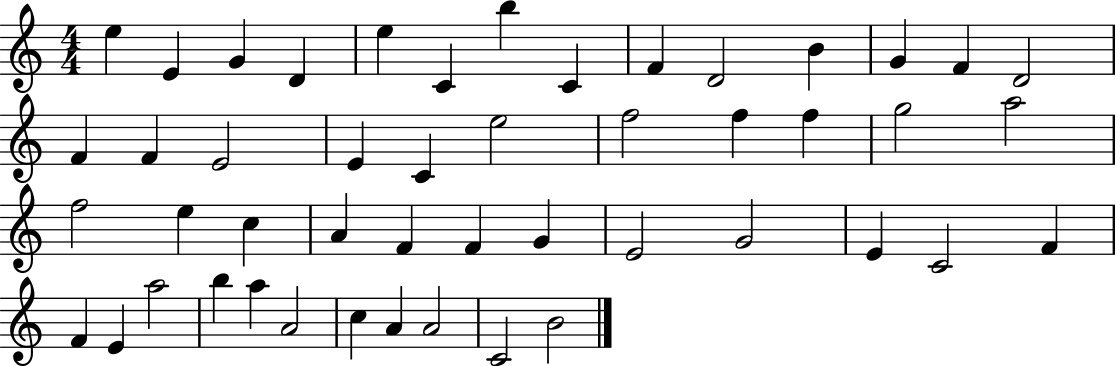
X:1
T:
M:4/4
L:1/8
K:C
e2 E2 G2 D2 | e2 C2 b2 C2 | F2 D4 B2 | G2 F2 D4 |
F2 F2 E4 | E2 C2 e4 | f4 f2 f2 | g4 a4 |
f4 e2 c2 | A2 F2 F2 G2 | E4 G4 | E2 C4 F2 |
F2 E2 a4 | b2 a2 A4 | c2 A2 A4 | C4 B4 |]